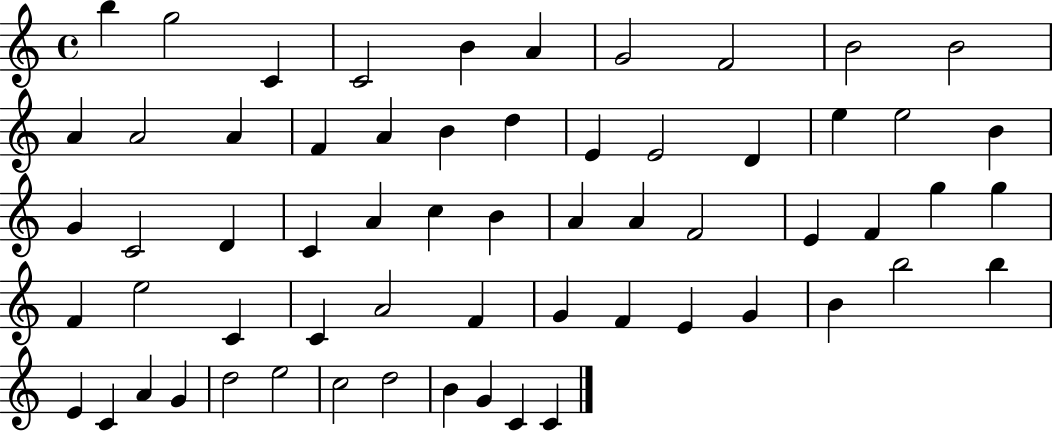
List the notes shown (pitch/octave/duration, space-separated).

B5/q G5/h C4/q C4/h B4/q A4/q G4/h F4/h B4/h B4/h A4/q A4/h A4/q F4/q A4/q B4/q D5/q E4/q E4/h D4/q E5/q E5/h B4/q G4/q C4/h D4/q C4/q A4/q C5/q B4/q A4/q A4/q F4/h E4/q F4/q G5/q G5/q F4/q E5/h C4/q C4/q A4/h F4/q G4/q F4/q E4/q G4/q B4/q B5/h B5/q E4/q C4/q A4/q G4/q D5/h E5/h C5/h D5/h B4/q G4/q C4/q C4/q